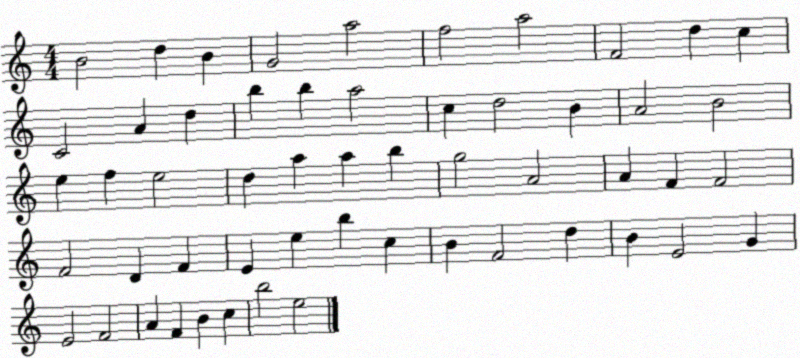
X:1
T:
M:4/4
L:1/8
K:C
B4 d2 B2 | G4 a4 | f4 a4 | F4 d2 c2 |
C4 A2 d2 | b2 b2 a4 | c2 d4 B2 | A4 B4 |
e2 f2 e4 | d2 a2 a2 b2 | g4 A4 | A2 F2 F4 |
F4 D2 F2 | E2 e2 b2 c2 | B2 F4 d2 | B2 E4 G2 |
E4 F4 | A2 F2 B2 c2 | b4 e4 |]